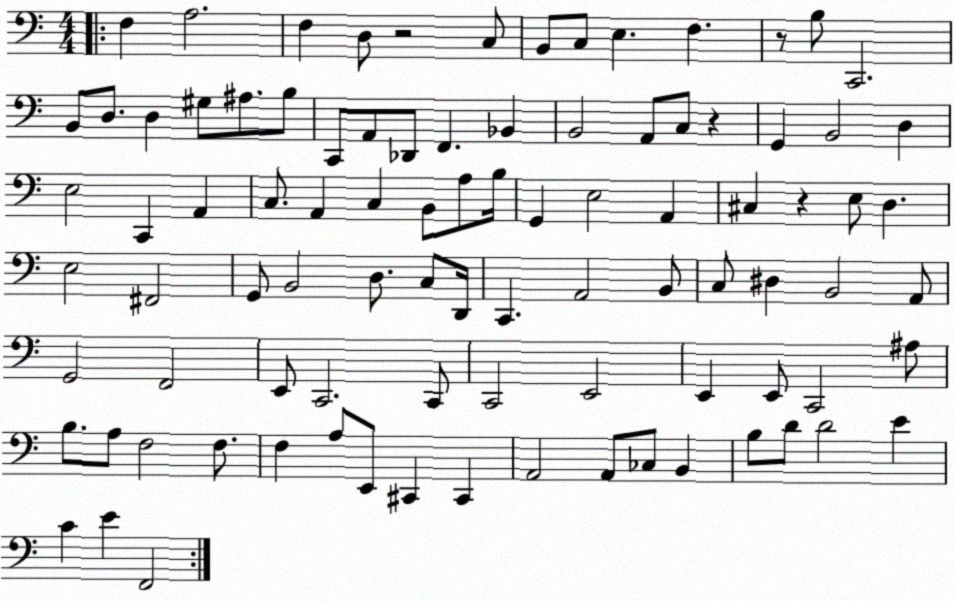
X:1
T:
M:4/4
L:1/8
K:C clef=bass
|: F,2 A,6 | F,2 D, z4 C, | B,, C, E,3 F,3 | z B, C,,6 |
B,, D,3/2 D,2 ^G, ^A,3/2 B, | C,, A,, _D,, F,,3 _B,,2 | B,,4 A,, C, z2 | G,,2 B,,4 D,2 |
E,4 C,,2 A,,2 | C,3/2 A,,2 C,2 B,, A, B,/2 | G,,2 E,4 A,,2 | ^C,2 z2 E, D,3 |
E,4 ^F,,4 | G,, B,,4 D,3/2 C, D,,/2 | C,,3 A,,4 B,, | C, ^D,2 B,,4 A,, |
G,,4 F,,4 | E,, C,,6 C,, | C,,4 E,,4 | E,,2 E,, C,,4 ^A, |
B,3/2 A, F,4 F,3/2 | F,2 A, E,, ^C,,2 ^C,,2 | A,,4 A,, _C, B,,2 | B, D D4 E2 |
C2 E2 F,,4 :|